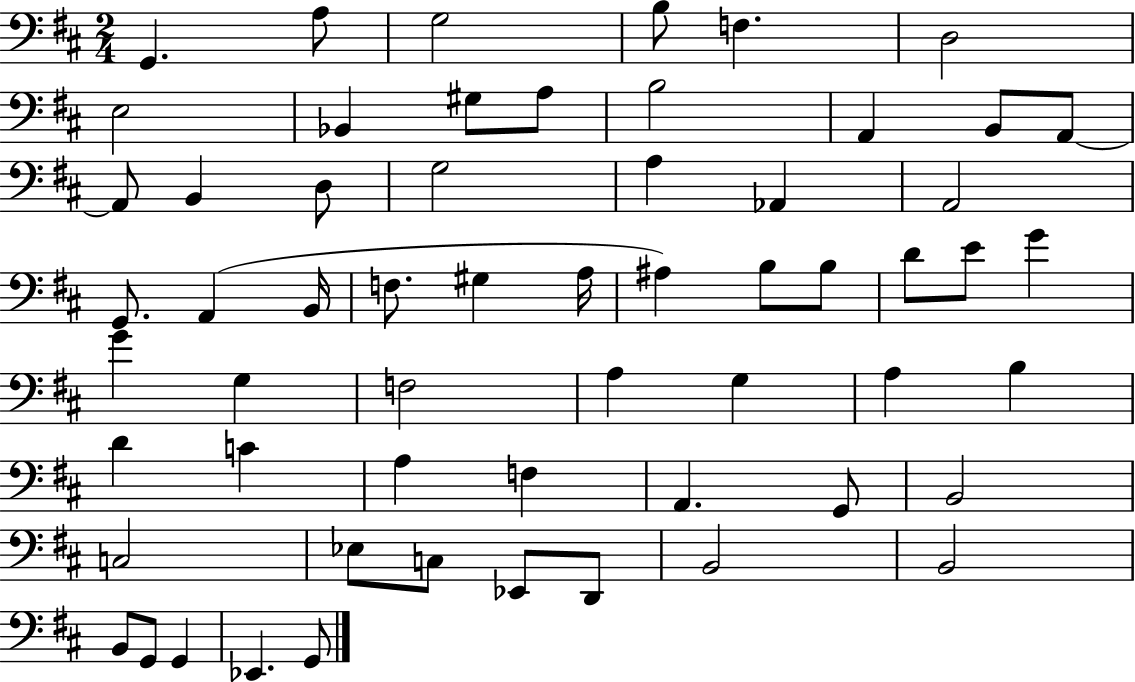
{
  \clef bass
  \numericTimeSignature
  \time 2/4
  \key d \major
  g,4. a8 | g2 | b8 f4. | d2 | \break e2 | bes,4 gis8 a8 | b2 | a,4 b,8 a,8~ | \break a,8 b,4 d8 | g2 | a4 aes,4 | a,2 | \break g,8. a,4( b,16 | f8. gis4 a16 | ais4) b8 b8 | d'8 e'8 g'4 | \break g'4 g4 | f2 | a4 g4 | a4 b4 | \break d'4 c'4 | a4 f4 | a,4. g,8 | b,2 | \break c2 | ees8 c8 ees,8 d,8 | b,2 | b,2 | \break b,8 g,8 g,4 | ees,4. g,8 | \bar "|."
}